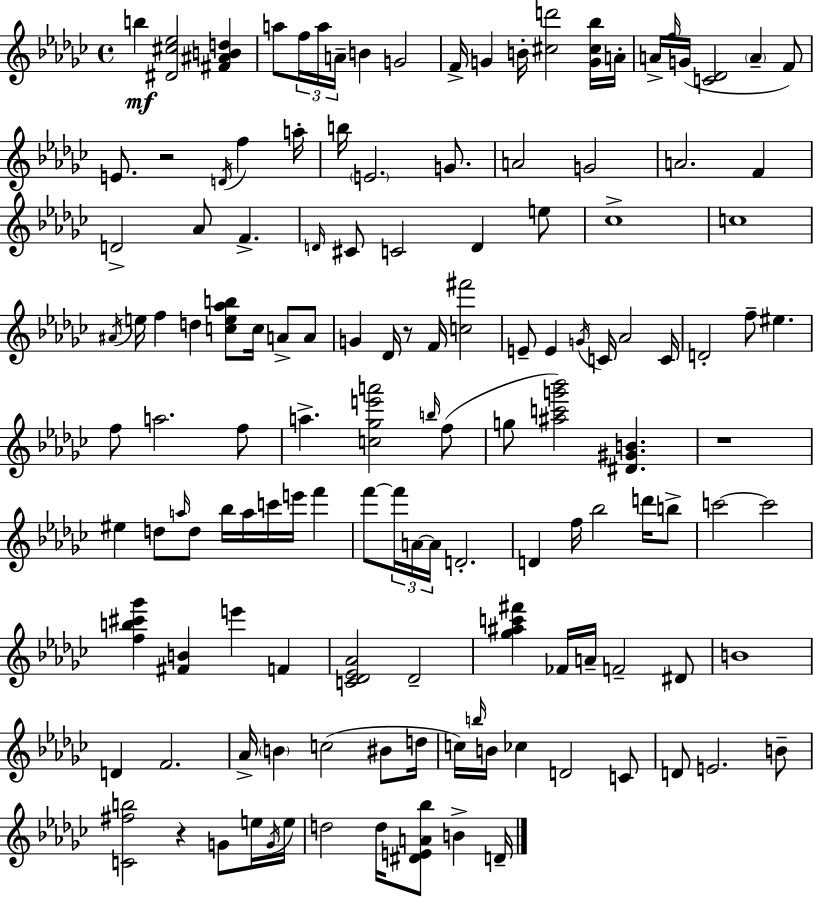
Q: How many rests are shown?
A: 4